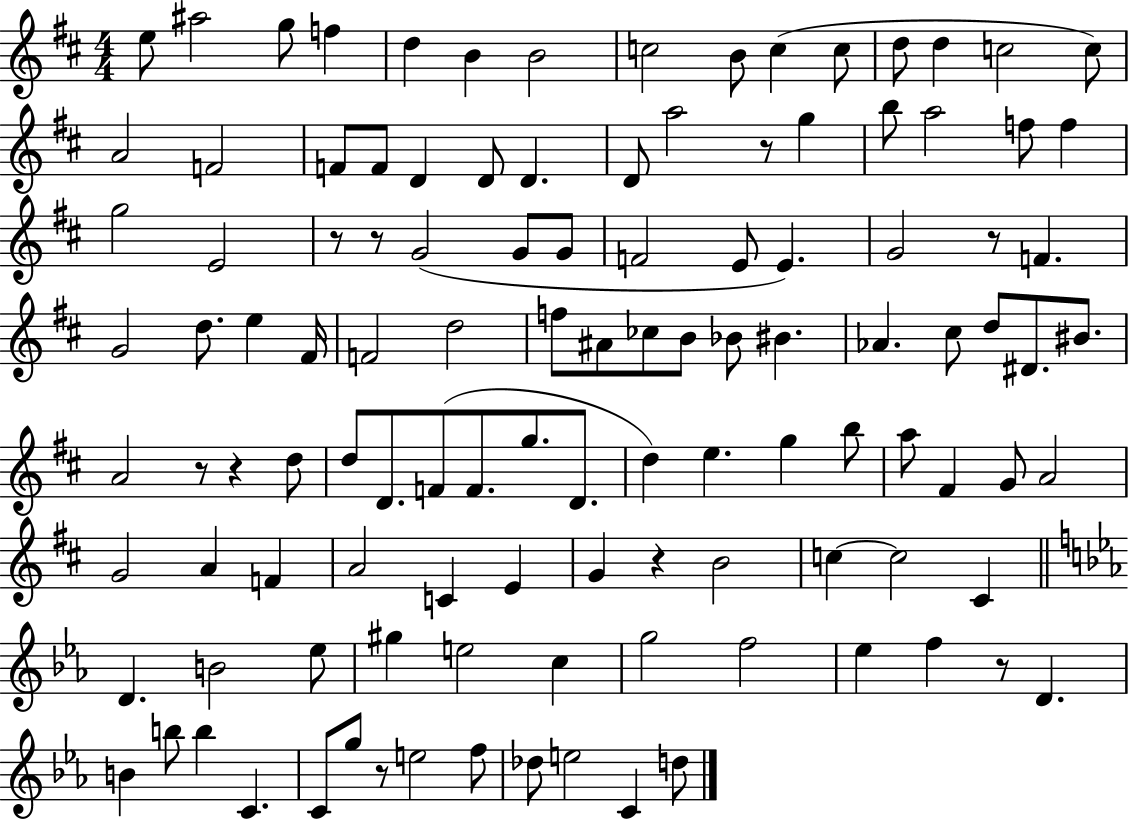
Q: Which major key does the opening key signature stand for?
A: D major